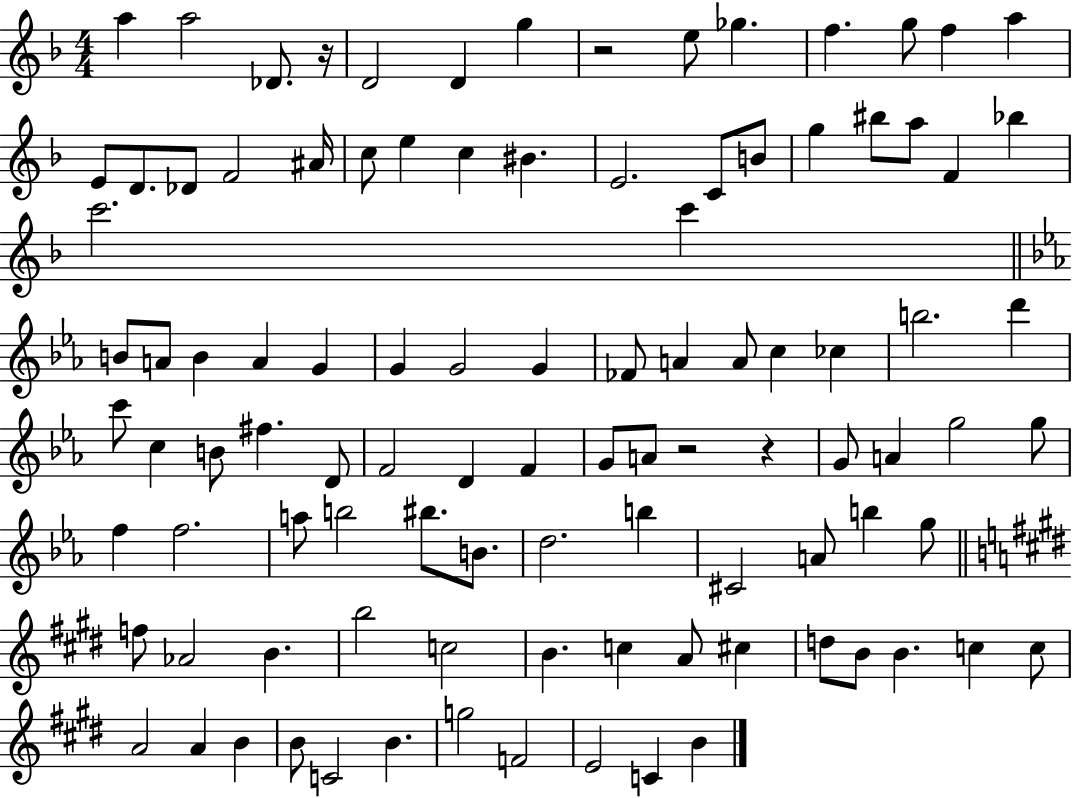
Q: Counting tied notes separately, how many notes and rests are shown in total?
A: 101